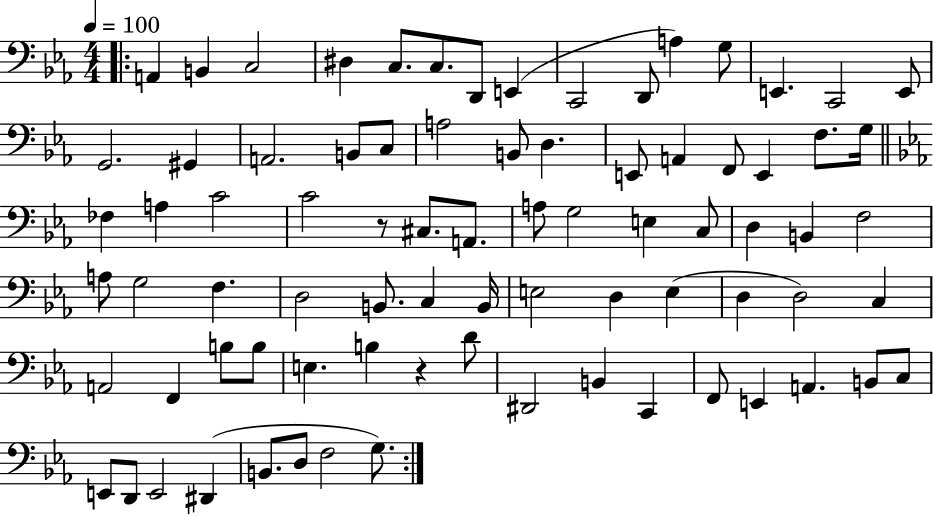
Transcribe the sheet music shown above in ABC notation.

X:1
T:
M:4/4
L:1/8
Q:1/4=100
K:Eb clef=bass
|: =A,,2 =B,,2 C,4 | ^D,2 C,3/2 C,3/2 =D,, (=E,,2 | C,,4 D,, =A,2) G, | =E,,3 C,,4 =E,, |
G,,6 ^G,,2 | =A,,6 =B,, C, | =A,4 =B,, D,3 | =E,, =A,,2 F,, =E,,2 F,3/2 G,/2 ||
K:Eb clef=bass
_F,2 =A,2 C4 | C4 z ^C,3/2 =A,,3/2 | =A, G,4 =E,2 C, | D,2 =B,,2 F,4 |
=A, G,4 F,3 | D,4 =B,,3/2 C,2 =B,,/2 | =E,4 D,2 (=E,2 | D,2 D,4) C,2 |
=A,,4 F,,2 =B, =B, | =E,3 =B,2 z2 D | ^D,,4 =B,,2 C,,2 | F,, =E,,2 =A,,3 =B,, C, |
=E,, D,, =E,,4 (^D,,2 | =B,,3/2 D, F,4 G,3/2) :|